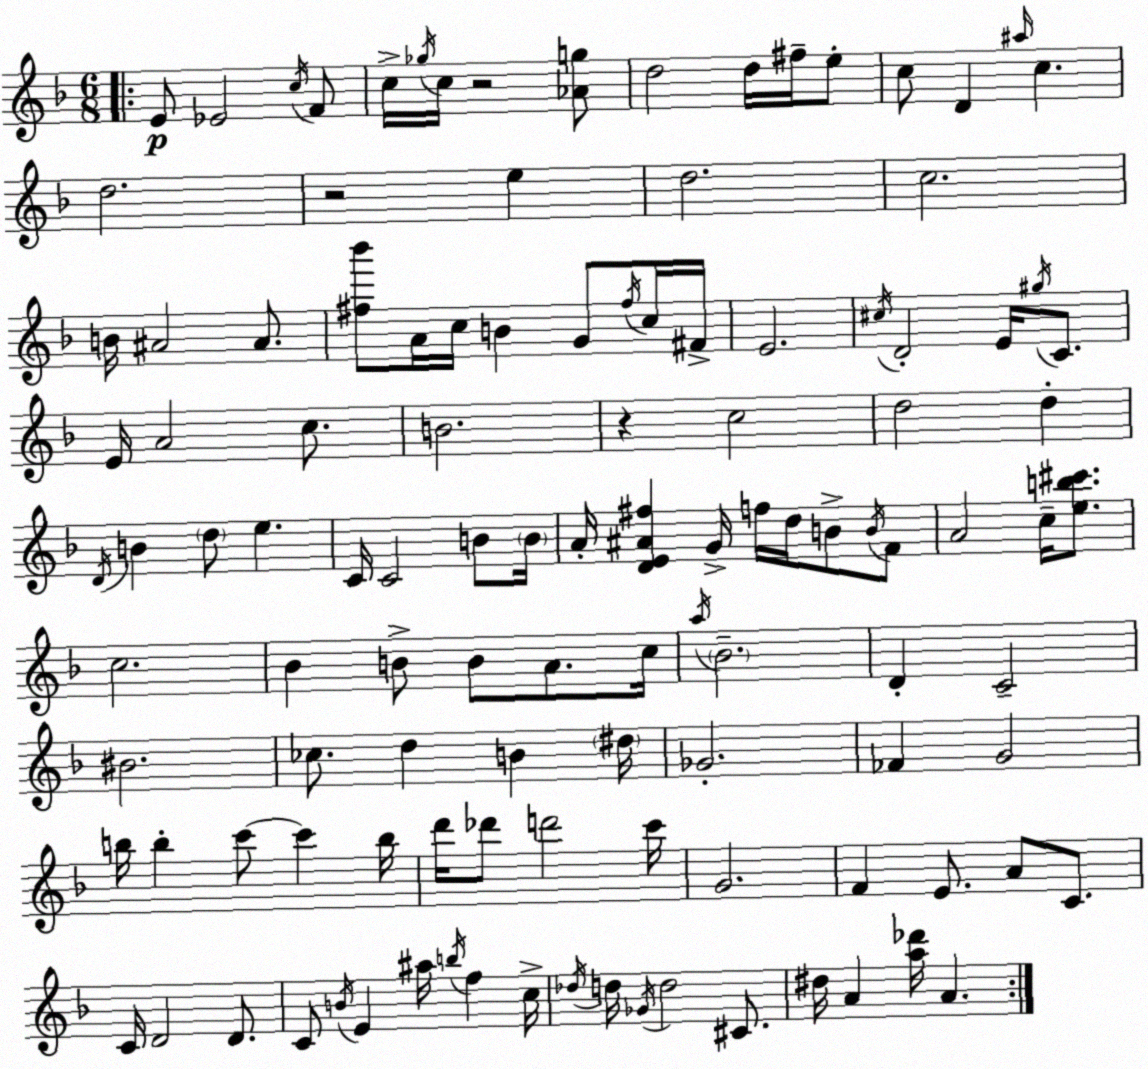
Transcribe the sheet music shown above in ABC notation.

X:1
T:
M:6/8
L:1/8
K:F
|: !p!E _E4 {/c/2} F | !accent!c/2 {/_g/2} c/2 z4 [_A=g] | d4 d/2 !tenuto!^f/2 .e | c D2 {^a/2} c3 |
d6 | z4 e2 | d6 | c6 |
=B/2 ^A4 ^A3/2 | [^fb'] A/2 c/2 =B2 G {/^f/2} c/2 !accent!^F/2 | E6 | {/^c/2} .D4 E/2 {/^g/2} =C3/2 |
E/2 A4 c3/2 | =B6 | z2 c4 | d4 .d2 |
{/D/2} =B2 d e3 | C/2 C4 =B =B/2 | .A/2 [DE^A^f]2 !accent!G/2 =f/2 d/2 !accent!=B {/=B/2} =F | A4 !tenuto!c/2 [e=b^c']3/2 |
c6 | B2 !accent!=B =B A3/2 c/2 | {/a/2} !tenuto!B6 | .D2 !tenuto!C4 |
^B6 | _c3/2 d2 =B2 ^d/2 | ._G6 | _F2 G4 |
=b/2 .=b2 c'- c'2 =b/2 | d'/2 _d' =d'4 c'/2 | G6 | F2 E3/2 A C3/2 |
C/2 D4 D3/2 | C {/=B/2} E2 ^a/2 {/=b/2} f2 !accent!c/2 | {/_d/2} =d/2 {/_G/2} =d4 ^C3/2 | ^d/2 A2 [a_d']/2 A3 :|